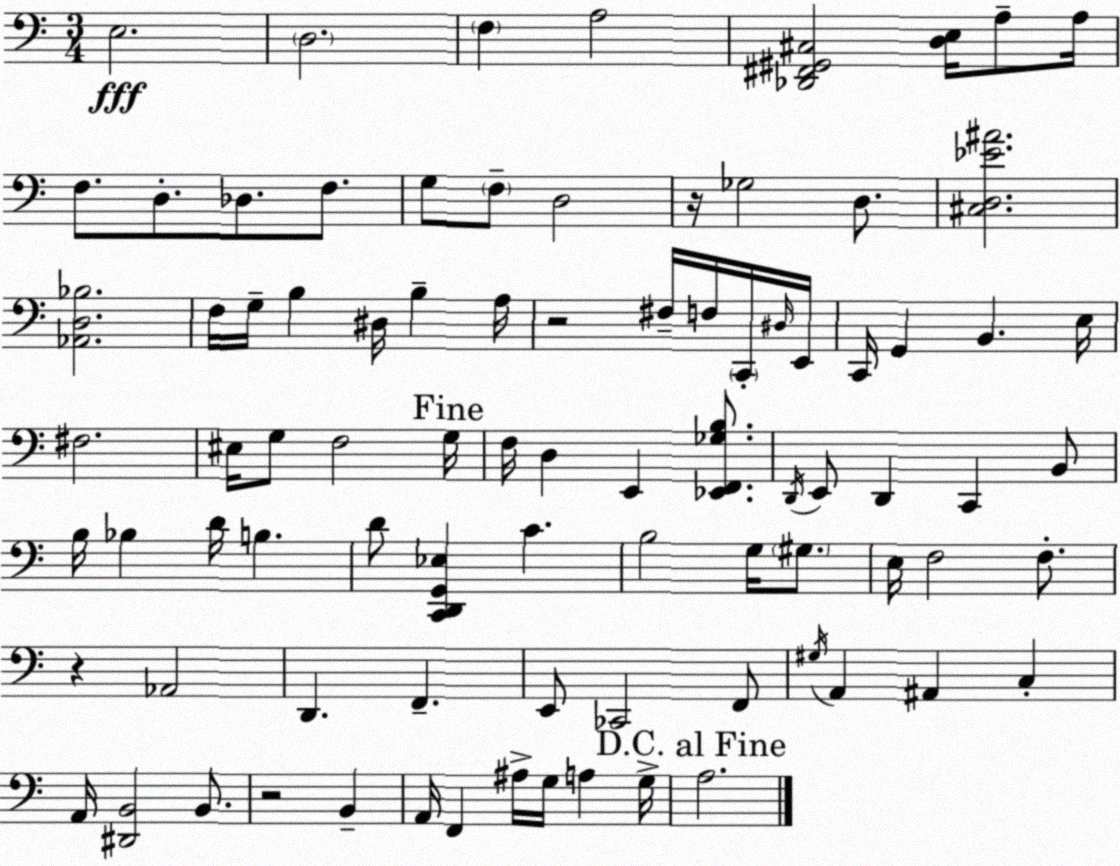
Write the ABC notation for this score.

X:1
T:
M:3/4
L:1/8
K:C clef=bass
!fff!E,6 | D,6 | F,2 A,4 | [_D,,^F,,^G,,^C,]4 [=D,E,]/2 !tenuto!A, A,/2 |
F,3/2 .D,3/2 _D,3/2 F,3/2 | G, !tenuto!F, D,4 | z/2 _G,4 D,3/2 | [^C,D,_E^A]6 |
[_A,,D,_B,]6 | F,/2 !tenuto!G,/2 B,2 ^D,/2 !tenuto!B,2 A,/2 | z4 !tenuto!^F,/2 =F,/2 .C,,/2 {^D,/2} E,,/2 | C,,/2 G,,2 B,,3 E,/2 |
^F,6 | ^E,/2 G, F,4 G,/2 "^Fine"| F,/2 D,2 E,,2 [_E,,F,,_G,B,]3/2 | {/D,,/2} E,, D,,2 C,,2 B,, |
B,/2 _B,2 D/2 =B,3 | D [C,,D,,G,,_E,]2 C3 | B,4 G,/2 ^G,3/2 | E,/2 F,4 .F,3/2 |
z2 _A,,4 | D,,3 !tenuto!F,,3 | E,, _C,,4 F,, | {/^G,/2} A,,2 ^A,,2 .C,2 |
A,,/2 [^D,,B,,]4 B,,3/2 | z4 !tenuto!B,,2 | A,,/2 F,,2 !accent!^A,/2 G,/2 =A,2 !accent!G,/2 | A,6 "^D.C. al Fine"|]